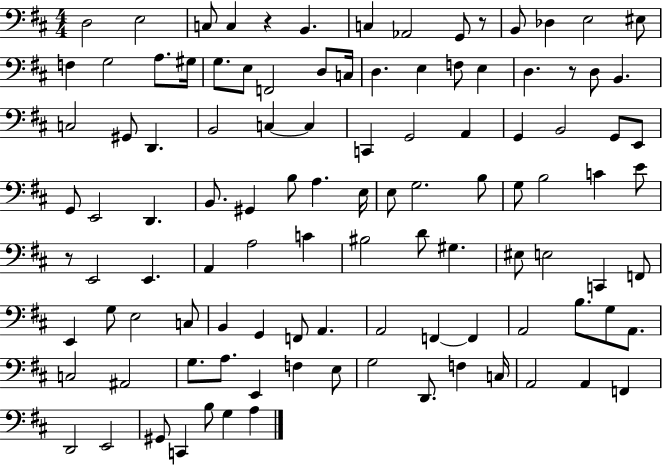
{
  \clef bass
  \numericTimeSignature
  \time 4/4
  \key d \major
  d2 e2 | c8 c4 r4 b,4. | c4 aes,2 g,8 r8 | b,8 des4 e2 eis8 | \break f4 g2 a8. gis16 | g8. e8 f,2 d8 c16 | d4. e4 f8 e4 | d4. r8 d8 b,4. | \break c2 gis,8 d,4. | b,2 c4~ c4 | c,4 g,2 a,4 | g,4 b,2 g,8 e,8 | \break g,8 e,2 d,4. | b,8. gis,4 b8 a4. e16 | e8 g2. b8 | g8 b2 c'4 e'8 | \break r8 e,2 e,4. | a,4 a2 c'4 | bis2 d'8 gis4. | eis8 e2 c,4 f,8 | \break e,4 g8 e2 c8 | b,4 g,4 f,8 a,4. | a,2 f,4~ f,4 | a,2 b8. g8 a,8. | \break c2 ais,2 | g8. a8. e,4 f4 e8 | g2 d,8. f4 c16 | a,2 a,4 f,4 | \break d,2 e,2 | gis,8 c,4 b8 g4 a4 | \bar "|."
}